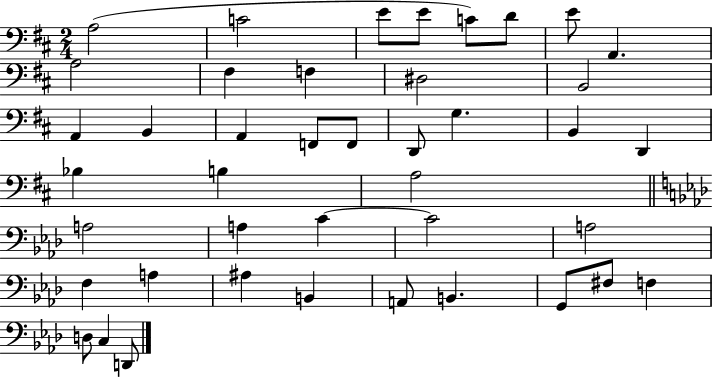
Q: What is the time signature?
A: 2/4